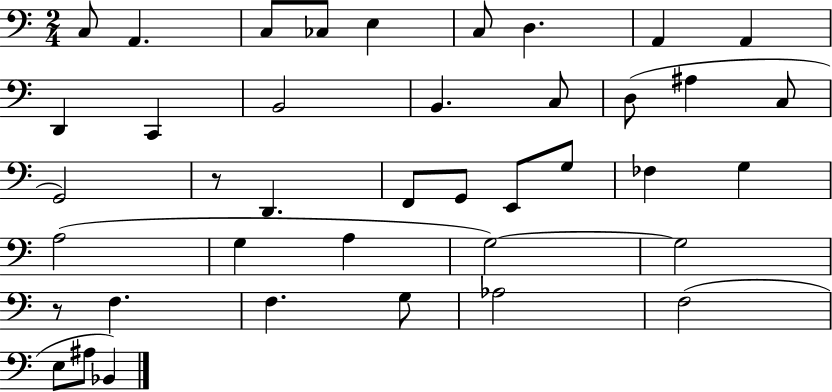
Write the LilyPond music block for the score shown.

{
  \clef bass
  \numericTimeSignature
  \time 2/4
  \key c \major
  c8 a,4. | c8 ces8 e4 | c8 d4. | a,4 a,4 | \break d,4 c,4 | b,2 | b,4. c8 | d8( ais4 c8 | \break g,2) | r8 d,4. | f,8 g,8 e,8 g8 | fes4 g4 | \break a2( | g4 a4 | g2~) | g2 | \break r8 f4. | f4. g8 | aes2 | f2( | \break e8 ais8 bes,4) | \bar "|."
}